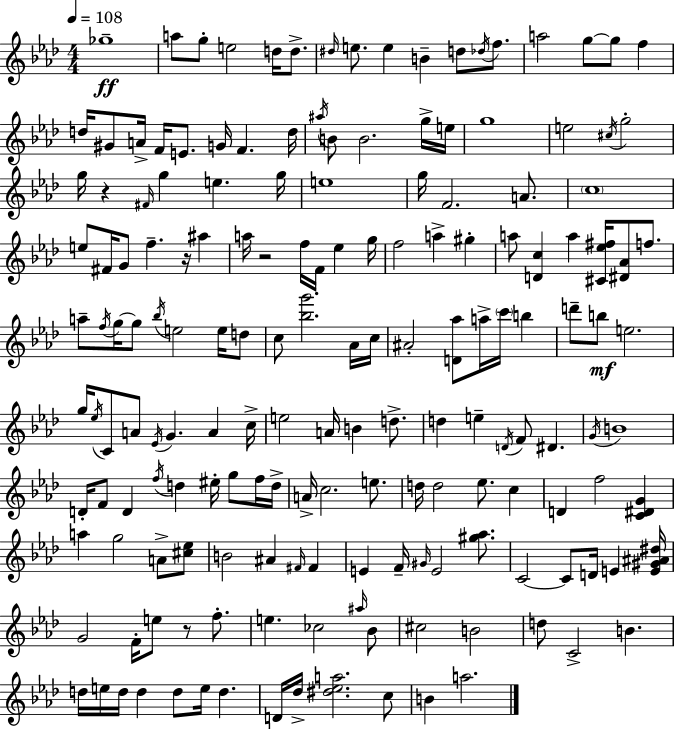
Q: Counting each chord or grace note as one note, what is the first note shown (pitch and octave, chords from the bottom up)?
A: Gb5